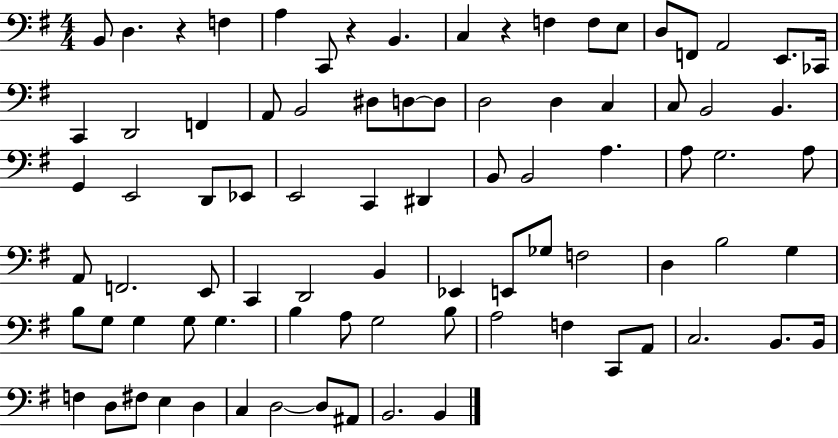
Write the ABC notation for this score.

X:1
T:
M:4/4
L:1/8
K:G clef=bass
B,, D,3 z2 =F,2 | A,2 C,, z2 B,,3 | C,2 z2 =F,2 =F, E, | D, =F,, A,,4 E,,3/2 _C,,/2 |
C,,2 D,,4 =F,,2 | A,, B,,4 ^D, =D,- =D, | D,4 D,2 C,2 | C, B,,4 B,,3 |
G,,2 E,,4 D,, _E,, | E,,4 C,,2 ^D,,2 | B,, B,,4 A,3 | A, G,6 A, |
A,, =F,,6 E,, | C,,2 D,,4 B,,2 | _E,,2 =E,, _G, =F,4 | D,2 B,4 G,2 |
B, G, G,2 G, G,3 | B,2 A, G,4 B, | A,4 =F,2 C,, A,, | C,6 B,,3/2 B,,/2 |
=F,2 D, ^F, E,2 D,2 | C,2 D,4- D, ^A,, | B,,6 B,,2 |]